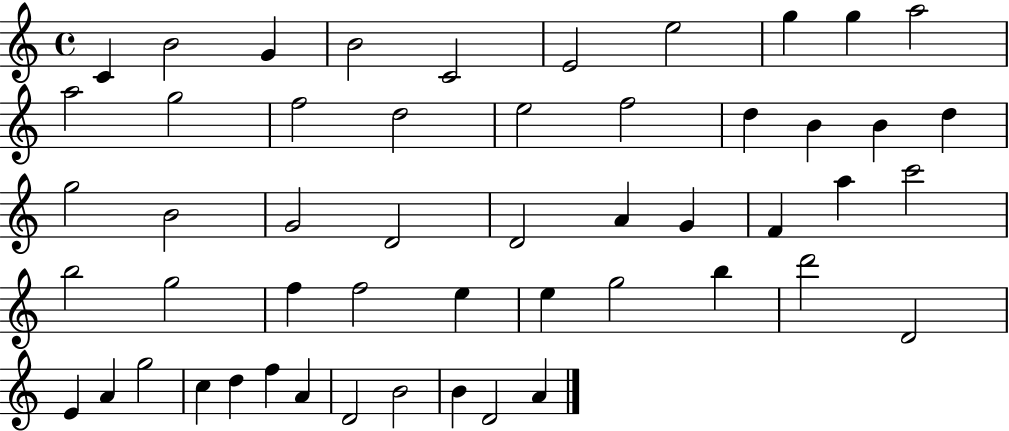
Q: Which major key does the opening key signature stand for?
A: C major